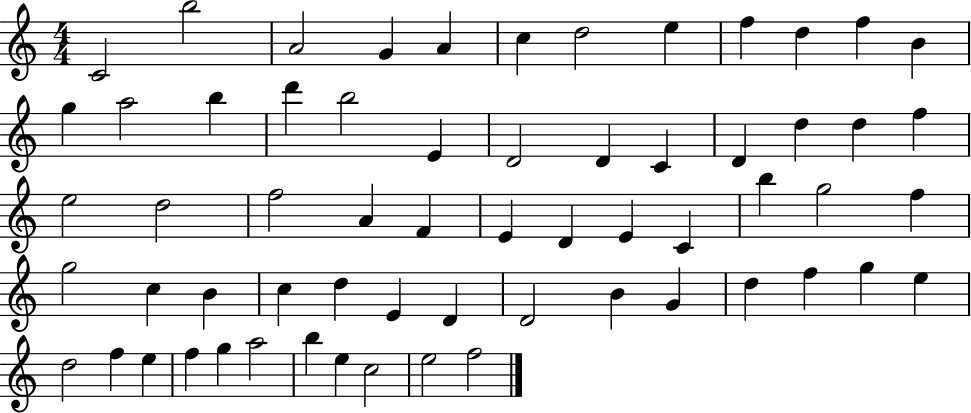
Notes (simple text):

C4/h B5/h A4/h G4/q A4/q C5/q D5/h E5/q F5/q D5/q F5/q B4/q G5/q A5/h B5/q D6/q B5/h E4/q D4/h D4/q C4/q D4/q D5/q D5/q F5/q E5/h D5/h F5/h A4/q F4/q E4/q D4/q E4/q C4/q B5/q G5/h F5/q G5/h C5/q B4/q C5/q D5/q E4/q D4/q D4/h B4/q G4/q D5/q F5/q G5/q E5/q D5/h F5/q E5/q F5/q G5/q A5/h B5/q E5/q C5/h E5/h F5/h